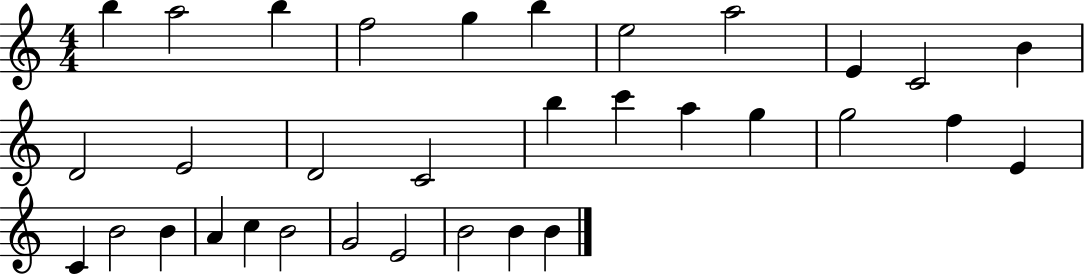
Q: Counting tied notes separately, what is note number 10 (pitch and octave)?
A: C4